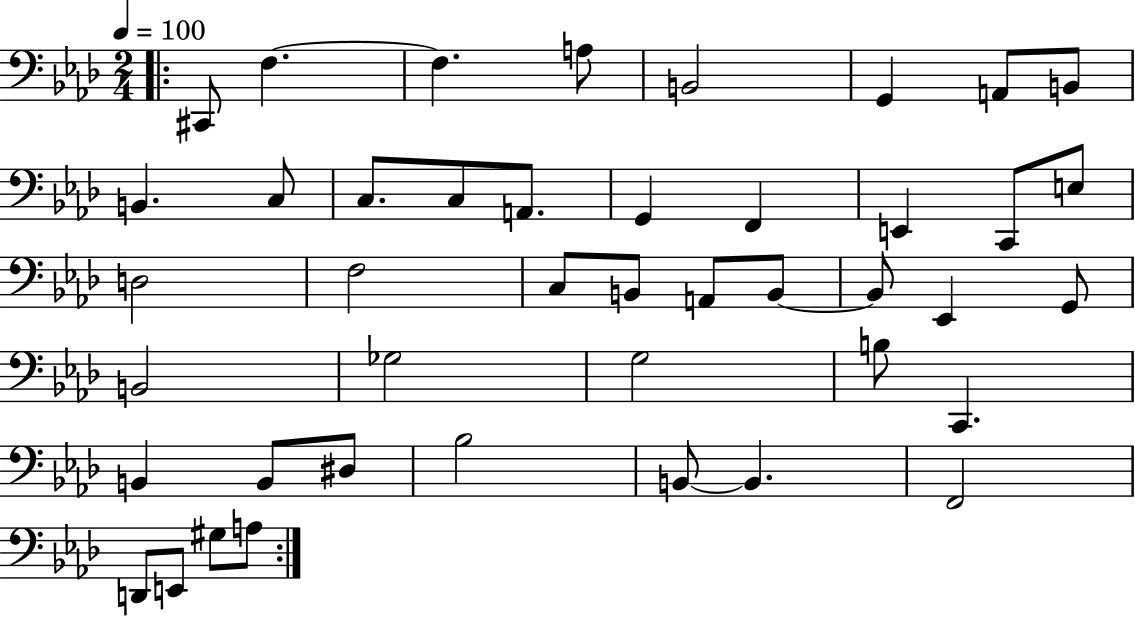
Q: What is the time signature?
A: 2/4